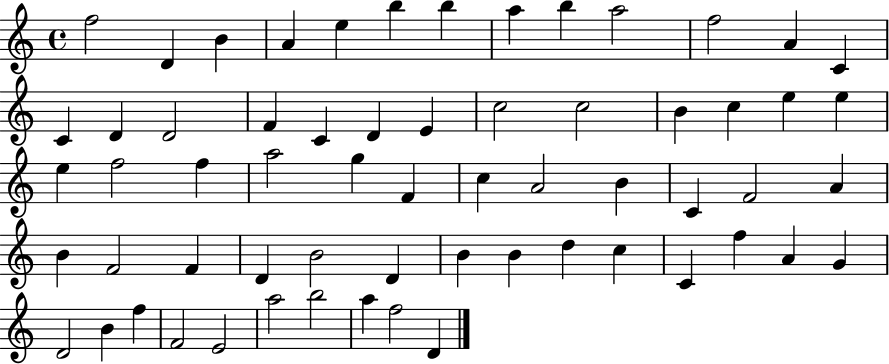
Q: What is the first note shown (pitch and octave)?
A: F5